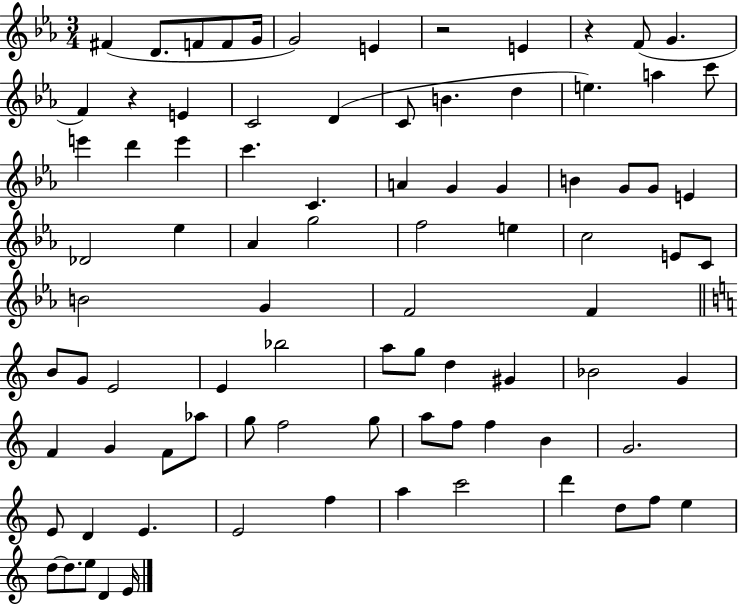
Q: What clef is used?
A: treble